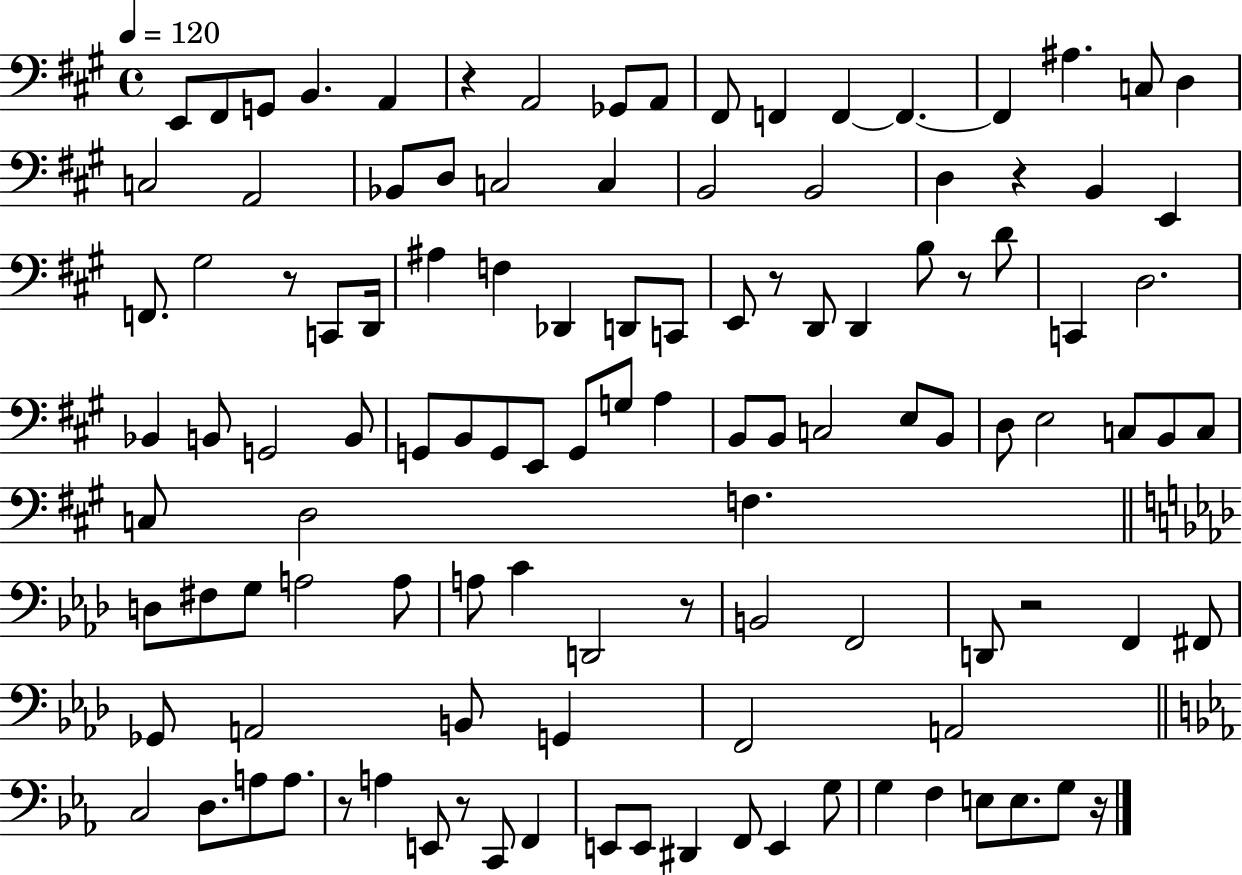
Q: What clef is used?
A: bass